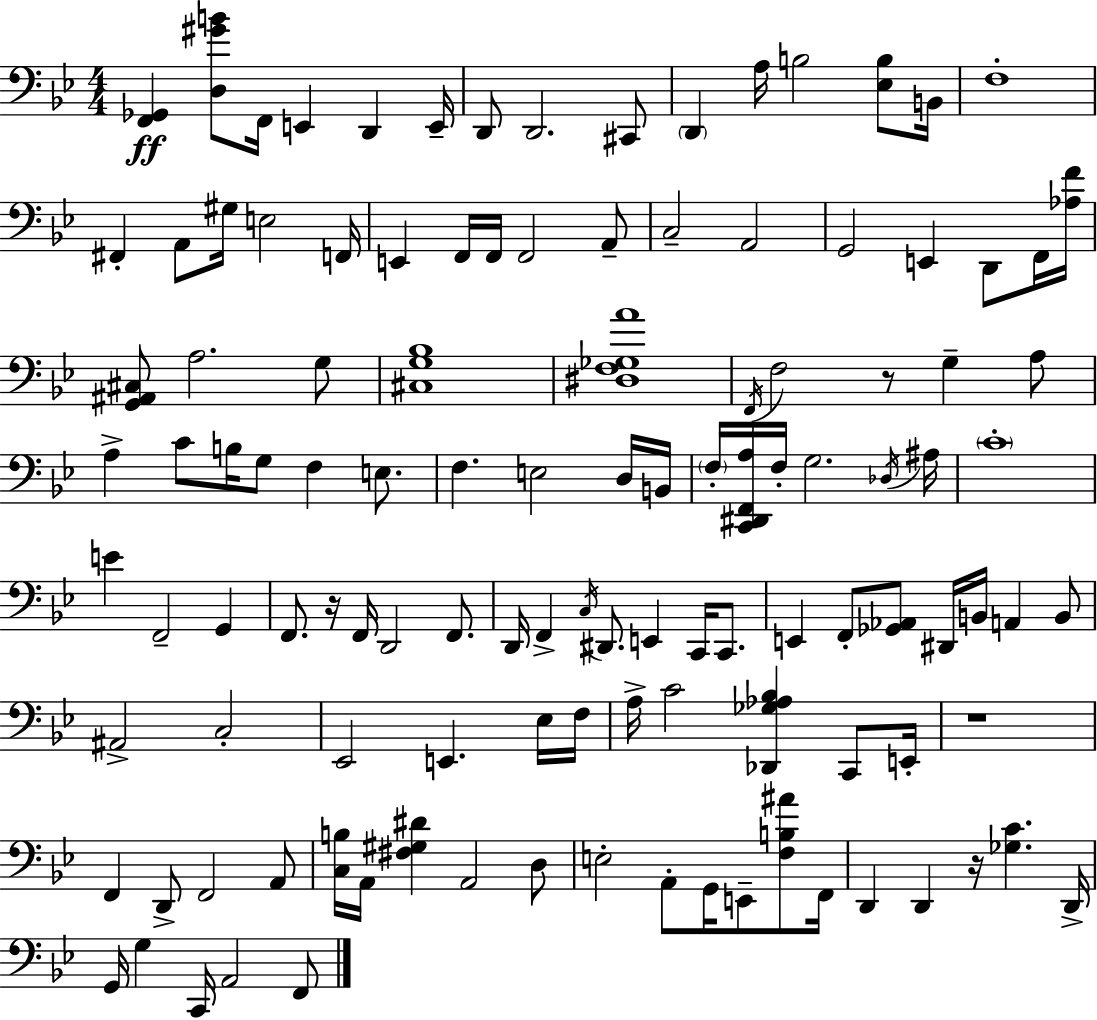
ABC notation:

X:1
T:
M:4/4
L:1/8
K:Bb clef=bass
!ff![F,,_G,,]2 [D,^G=B] F,,/2 =E,,2 D,,2 !tenuto!=E,,/2 | D,, D,,6 ^C,, | D,,2 A,/2 =B,4 [E,=B,] =B,,/2 | .F,8 |
.^F,,2 A,, ^G,/2 =E,4 =F,,/2 | =E,,2 F,,/2 F,,/2 F,,4 !tenuto!A,, | !tenuto!C,4 A,,4 | G,,4 =E,,2 D,, F,,/2 [_A,F]/2 |
[G,,^A,,^C,] =A,6 G, | [^C,G,B,]8 | [^D,F,_G,A]8 | {/F,,/2} F,4 z !tenuto!G,2 A, |
!accent!A,2 C =B,/2 G, F,2 =E,3/2 | F,3 =E,4 D,/2 =B,,/2 | .F,/2 [C,,^D,,F,,A,]/2 .F,/2 G,6 {/_D,/2} ^A,/2 | .C8 |
=E2 !tenuto!F,,4 G,,2 | F,,3/2 z/2 F,,/2 D,,4 F,,3/2 | D,,/2 !accent!F,,2 {/C,/2} ^D,,3/2 =E,,2 C,,/2 C,,3/2 | =E,,2 .F,, [_G,,_A,,] ^D,,/2 =B,,/2 =A,,2 =B,, |
!accent!^A,,4 .C,4 | E,,4 =E,,3 _E,/2 F,/2 | !accent!A,/2 C4 [_D,,_G,_A,B,]2 C,, .=E,,/2 | z8 |
F,,2 !accent!D,, F,,4 A,, | [C,=B,]/2 A,,/2 [^F,^G,^D]2 A,,4 =D, | .=E,4 .A,, G,,/2 !tenuto!=E,, [F,=B,^A] F,,/2 | D,,2 D,,2 z/2 [_G,C]3 !accent!D,,/2 |
G,,/2 G,2 C,,/2 A,,4 F,, |]